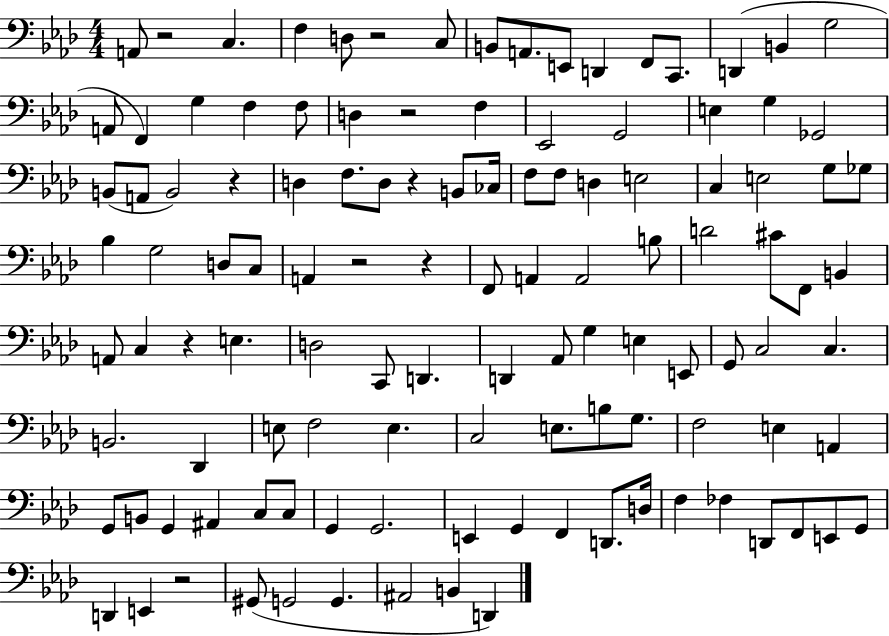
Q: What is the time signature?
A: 4/4